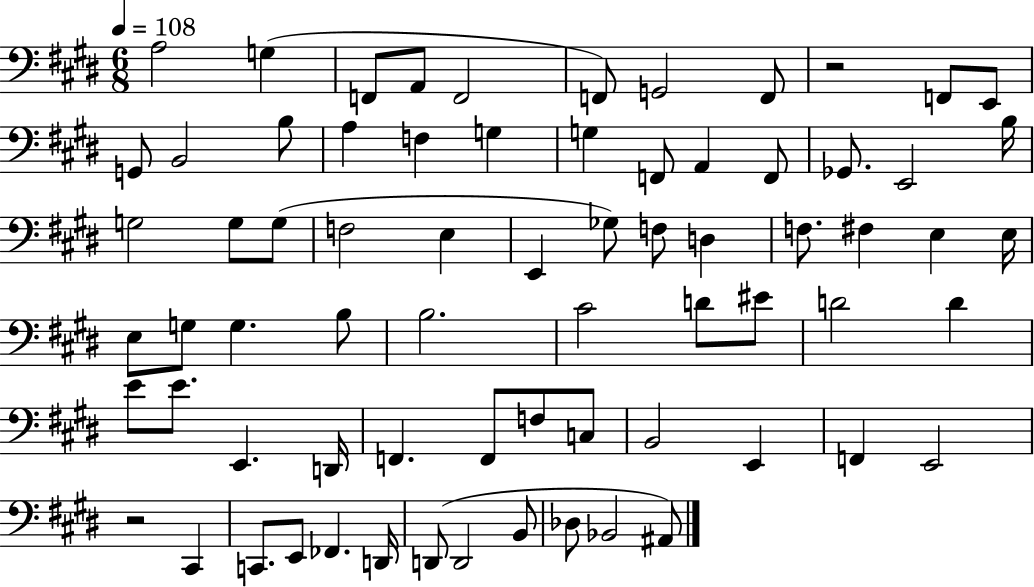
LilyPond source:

{
  \clef bass
  \numericTimeSignature
  \time 6/8
  \key e \major
  \tempo 4 = 108
  a2 g4( | f,8 a,8 f,2 | f,8) g,2 f,8 | r2 f,8 e,8 | \break g,8 b,2 b8 | a4 f4 g4 | g4 f,8 a,4 f,8 | ges,8. e,2 b16 | \break g2 g8 g8( | f2 e4 | e,4 ges8) f8 d4 | f8. fis4 e4 e16 | \break e8 g8 g4. b8 | b2. | cis'2 d'8 eis'8 | d'2 d'4 | \break e'8 e'8. e,4. d,16 | f,4. f,8 f8 c8 | b,2 e,4 | f,4 e,2 | \break r2 cis,4 | c,8. e,8 fes,4. d,16 | d,8( d,2 b,8 | des8 bes,2 ais,8) | \break \bar "|."
}